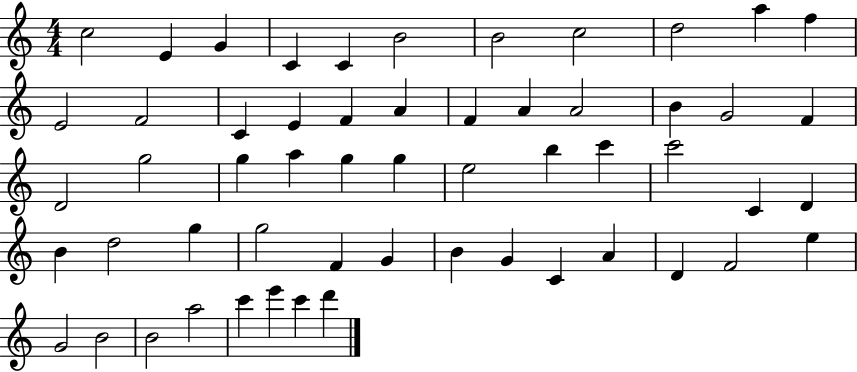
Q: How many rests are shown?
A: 0